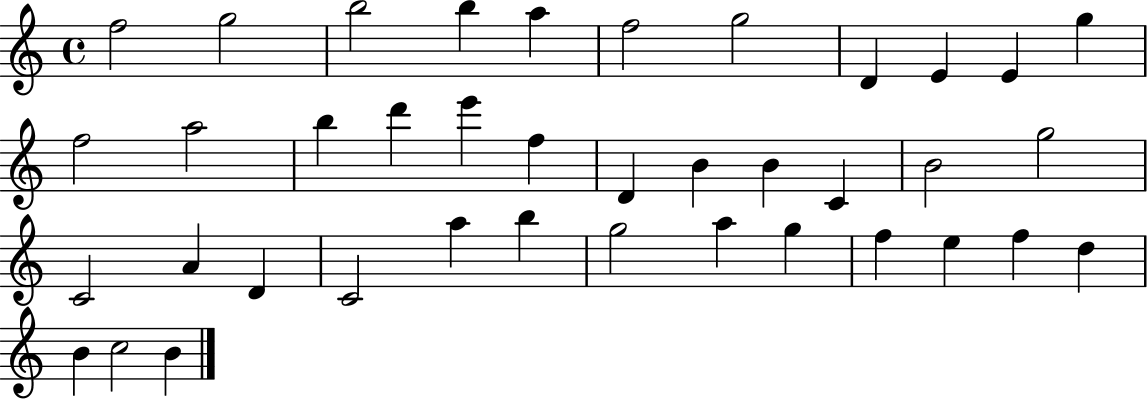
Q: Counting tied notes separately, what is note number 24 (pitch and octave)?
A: C4